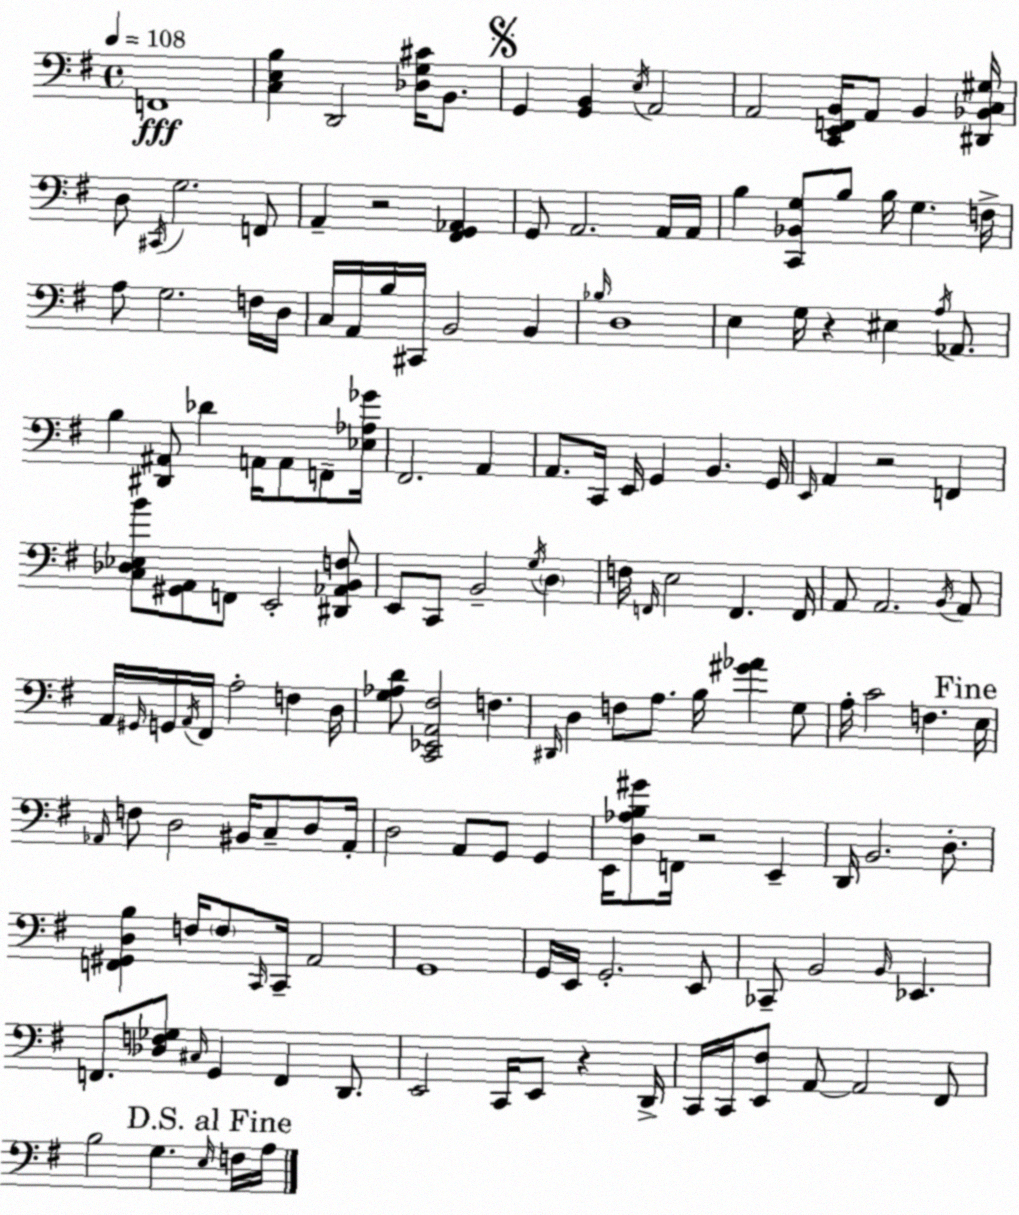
X:1
T:
M:C
L:1/8
Q:1/4=108
K:G clef=bass
!fff!=F,,8 | [C,E,B,]2 D,,4 [_D,G,^C]/2 B,,3/2 !segno!| G,,2 [G,,B,,]2 {/E,/2} A,,4 | A,,4 [C,,E,,=F,,B,,]/2 A,, B,,2 [^D,,_B,,C,^G,]/2 |
D, {/^C,,/2} G,6 =F,, | !tenuto!A,,2 z4 [F,,G,,_A,,]2 | G,, A,,6 A,,/2 A,,/2 | B,2 [C,,_B,,G,] =B, =B,/2 G,3 !accent!=F,/2 |
A, G,6 =F,/2 D,/2 | C,/2 A,,/2 B,/2 ^C,,/2 B,,4 B,,2 | {_B,/2} D,8 | E,2 G,/2 z2 ^E,2 {/A,/2} _A,,3/2 |
B,2 [^D,,^A,,] _D2 =A,,/2 =A,, !tenuto!=F,, [_E,_A,_G]/2 | F,,6 A,,2 | A,,3/2 C,,/2 E,,/2 G,,2 B,,3 G,,/2 | {E,,/2} A,,2 z4 =F,,2 |
[C,_D,_E,B] [^G,,A,,] =F,, .=E,,4 [^D,,_A,,B,,=F,] | E,, C,, !tenuto!B,,4 {/G,/2} D,2 | =F,/2 {=F,,/2} E,4 =F,,3 =F,,/2 | A,, A,,6 {/B,,/2} A,, |
A,,/2 {^G,,/2} =G,,/2 {/A,,/2} F,,/2 .A,4 =F,2 D,/2 | [G,_A,D] [C,,_E,,=A,,F,]4 =F,3 | {^D,,/2} =D,2 =F, A,3/2 B,/2 [^G_A]2 =G, | .A,/2 C4 =F,3 E,/2 "^Fine"|
{_A,,/2} =F, D,4 ^B,,/2 !tenuto!C, D, ._A,,/2 | D,4 A,, G,, G,,2 | E,,/2 [D,_A,B,^G] =F,,/2 z4 !tenuto!E,,2 | D,,/2 B,,6 .D,3/2 |
[=F,,^G,,D,B,]2 =F,/2 =F, {C,,/2} !tenuto!C,,/2 A,,4 | G,,8 | G,,/2 E,,/2 .G,,6 E,, | !tenuto!_C,, B,,4 {B,,/2} _E,,3 |
=F,,3/2 [_D,=F,_G,] {^C,/2} =G,,2 =F,,2 =D,,3/2 | E,,4 C,,/2 E,, z2 !accent!D,,/2 | C,,/2 C,,/2 [E,,F,] A,,- A,,4 F,, | B,4 G,3 {E,/2} =F,/2 A,/2 "^D.S. al Fine"|]